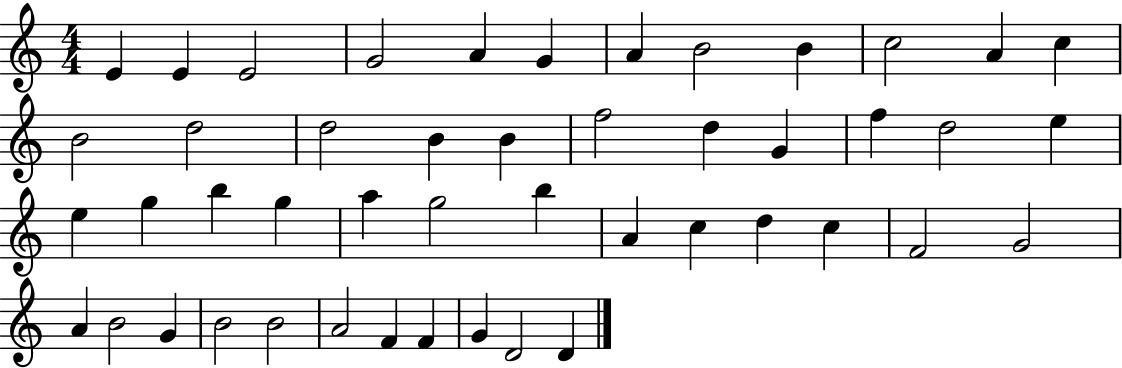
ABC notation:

X:1
T:
M:4/4
L:1/8
K:C
E2 E2 E4 | G4 A2 G2 | A2 B4 B2 | c4 A2 c2 |
B4 d4 | d4 B2 B2 | f4 d2 G2 | f2 d4 e2 |
e2 g2 b2 g2 | a2 g4 b2 | A2 c2 d2 c2 | F4 G4 |
A2 B4 G2 | B4 B4 | A4 F2 F2 | G2 D4 D2 |]